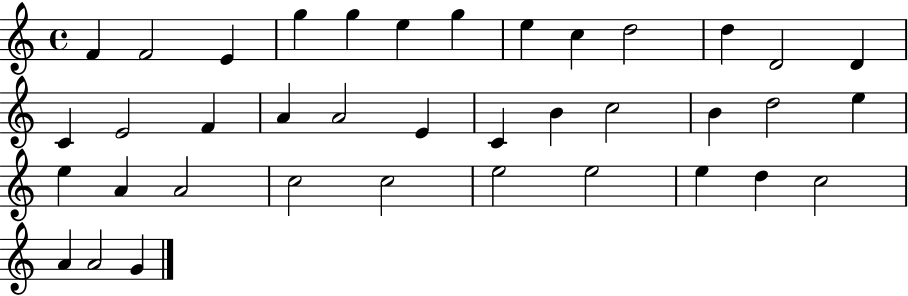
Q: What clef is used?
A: treble